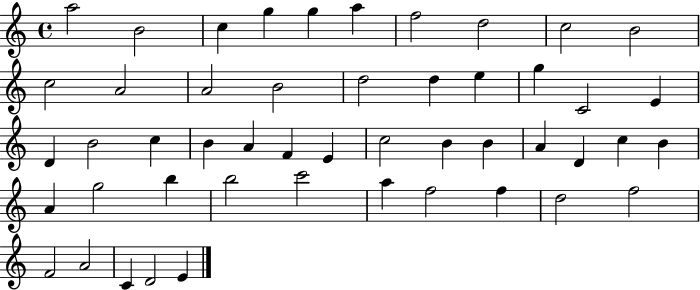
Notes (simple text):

A5/h B4/h C5/q G5/q G5/q A5/q F5/h D5/h C5/h B4/h C5/h A4/h A4/h B4/h D5/h D5/q E5/q G5/q C4/h E4/q D4/q B4/h C5/q B4/q A4/q F4/q E4/q C5/h B4/q B4/q A4/q D4/q C5/q B4/q A4/q G5/h B5/q B5/h C6/h A5/q F5/h F5/q D5/h F5/h F4/h A4/h C4/q D4/h E4/q